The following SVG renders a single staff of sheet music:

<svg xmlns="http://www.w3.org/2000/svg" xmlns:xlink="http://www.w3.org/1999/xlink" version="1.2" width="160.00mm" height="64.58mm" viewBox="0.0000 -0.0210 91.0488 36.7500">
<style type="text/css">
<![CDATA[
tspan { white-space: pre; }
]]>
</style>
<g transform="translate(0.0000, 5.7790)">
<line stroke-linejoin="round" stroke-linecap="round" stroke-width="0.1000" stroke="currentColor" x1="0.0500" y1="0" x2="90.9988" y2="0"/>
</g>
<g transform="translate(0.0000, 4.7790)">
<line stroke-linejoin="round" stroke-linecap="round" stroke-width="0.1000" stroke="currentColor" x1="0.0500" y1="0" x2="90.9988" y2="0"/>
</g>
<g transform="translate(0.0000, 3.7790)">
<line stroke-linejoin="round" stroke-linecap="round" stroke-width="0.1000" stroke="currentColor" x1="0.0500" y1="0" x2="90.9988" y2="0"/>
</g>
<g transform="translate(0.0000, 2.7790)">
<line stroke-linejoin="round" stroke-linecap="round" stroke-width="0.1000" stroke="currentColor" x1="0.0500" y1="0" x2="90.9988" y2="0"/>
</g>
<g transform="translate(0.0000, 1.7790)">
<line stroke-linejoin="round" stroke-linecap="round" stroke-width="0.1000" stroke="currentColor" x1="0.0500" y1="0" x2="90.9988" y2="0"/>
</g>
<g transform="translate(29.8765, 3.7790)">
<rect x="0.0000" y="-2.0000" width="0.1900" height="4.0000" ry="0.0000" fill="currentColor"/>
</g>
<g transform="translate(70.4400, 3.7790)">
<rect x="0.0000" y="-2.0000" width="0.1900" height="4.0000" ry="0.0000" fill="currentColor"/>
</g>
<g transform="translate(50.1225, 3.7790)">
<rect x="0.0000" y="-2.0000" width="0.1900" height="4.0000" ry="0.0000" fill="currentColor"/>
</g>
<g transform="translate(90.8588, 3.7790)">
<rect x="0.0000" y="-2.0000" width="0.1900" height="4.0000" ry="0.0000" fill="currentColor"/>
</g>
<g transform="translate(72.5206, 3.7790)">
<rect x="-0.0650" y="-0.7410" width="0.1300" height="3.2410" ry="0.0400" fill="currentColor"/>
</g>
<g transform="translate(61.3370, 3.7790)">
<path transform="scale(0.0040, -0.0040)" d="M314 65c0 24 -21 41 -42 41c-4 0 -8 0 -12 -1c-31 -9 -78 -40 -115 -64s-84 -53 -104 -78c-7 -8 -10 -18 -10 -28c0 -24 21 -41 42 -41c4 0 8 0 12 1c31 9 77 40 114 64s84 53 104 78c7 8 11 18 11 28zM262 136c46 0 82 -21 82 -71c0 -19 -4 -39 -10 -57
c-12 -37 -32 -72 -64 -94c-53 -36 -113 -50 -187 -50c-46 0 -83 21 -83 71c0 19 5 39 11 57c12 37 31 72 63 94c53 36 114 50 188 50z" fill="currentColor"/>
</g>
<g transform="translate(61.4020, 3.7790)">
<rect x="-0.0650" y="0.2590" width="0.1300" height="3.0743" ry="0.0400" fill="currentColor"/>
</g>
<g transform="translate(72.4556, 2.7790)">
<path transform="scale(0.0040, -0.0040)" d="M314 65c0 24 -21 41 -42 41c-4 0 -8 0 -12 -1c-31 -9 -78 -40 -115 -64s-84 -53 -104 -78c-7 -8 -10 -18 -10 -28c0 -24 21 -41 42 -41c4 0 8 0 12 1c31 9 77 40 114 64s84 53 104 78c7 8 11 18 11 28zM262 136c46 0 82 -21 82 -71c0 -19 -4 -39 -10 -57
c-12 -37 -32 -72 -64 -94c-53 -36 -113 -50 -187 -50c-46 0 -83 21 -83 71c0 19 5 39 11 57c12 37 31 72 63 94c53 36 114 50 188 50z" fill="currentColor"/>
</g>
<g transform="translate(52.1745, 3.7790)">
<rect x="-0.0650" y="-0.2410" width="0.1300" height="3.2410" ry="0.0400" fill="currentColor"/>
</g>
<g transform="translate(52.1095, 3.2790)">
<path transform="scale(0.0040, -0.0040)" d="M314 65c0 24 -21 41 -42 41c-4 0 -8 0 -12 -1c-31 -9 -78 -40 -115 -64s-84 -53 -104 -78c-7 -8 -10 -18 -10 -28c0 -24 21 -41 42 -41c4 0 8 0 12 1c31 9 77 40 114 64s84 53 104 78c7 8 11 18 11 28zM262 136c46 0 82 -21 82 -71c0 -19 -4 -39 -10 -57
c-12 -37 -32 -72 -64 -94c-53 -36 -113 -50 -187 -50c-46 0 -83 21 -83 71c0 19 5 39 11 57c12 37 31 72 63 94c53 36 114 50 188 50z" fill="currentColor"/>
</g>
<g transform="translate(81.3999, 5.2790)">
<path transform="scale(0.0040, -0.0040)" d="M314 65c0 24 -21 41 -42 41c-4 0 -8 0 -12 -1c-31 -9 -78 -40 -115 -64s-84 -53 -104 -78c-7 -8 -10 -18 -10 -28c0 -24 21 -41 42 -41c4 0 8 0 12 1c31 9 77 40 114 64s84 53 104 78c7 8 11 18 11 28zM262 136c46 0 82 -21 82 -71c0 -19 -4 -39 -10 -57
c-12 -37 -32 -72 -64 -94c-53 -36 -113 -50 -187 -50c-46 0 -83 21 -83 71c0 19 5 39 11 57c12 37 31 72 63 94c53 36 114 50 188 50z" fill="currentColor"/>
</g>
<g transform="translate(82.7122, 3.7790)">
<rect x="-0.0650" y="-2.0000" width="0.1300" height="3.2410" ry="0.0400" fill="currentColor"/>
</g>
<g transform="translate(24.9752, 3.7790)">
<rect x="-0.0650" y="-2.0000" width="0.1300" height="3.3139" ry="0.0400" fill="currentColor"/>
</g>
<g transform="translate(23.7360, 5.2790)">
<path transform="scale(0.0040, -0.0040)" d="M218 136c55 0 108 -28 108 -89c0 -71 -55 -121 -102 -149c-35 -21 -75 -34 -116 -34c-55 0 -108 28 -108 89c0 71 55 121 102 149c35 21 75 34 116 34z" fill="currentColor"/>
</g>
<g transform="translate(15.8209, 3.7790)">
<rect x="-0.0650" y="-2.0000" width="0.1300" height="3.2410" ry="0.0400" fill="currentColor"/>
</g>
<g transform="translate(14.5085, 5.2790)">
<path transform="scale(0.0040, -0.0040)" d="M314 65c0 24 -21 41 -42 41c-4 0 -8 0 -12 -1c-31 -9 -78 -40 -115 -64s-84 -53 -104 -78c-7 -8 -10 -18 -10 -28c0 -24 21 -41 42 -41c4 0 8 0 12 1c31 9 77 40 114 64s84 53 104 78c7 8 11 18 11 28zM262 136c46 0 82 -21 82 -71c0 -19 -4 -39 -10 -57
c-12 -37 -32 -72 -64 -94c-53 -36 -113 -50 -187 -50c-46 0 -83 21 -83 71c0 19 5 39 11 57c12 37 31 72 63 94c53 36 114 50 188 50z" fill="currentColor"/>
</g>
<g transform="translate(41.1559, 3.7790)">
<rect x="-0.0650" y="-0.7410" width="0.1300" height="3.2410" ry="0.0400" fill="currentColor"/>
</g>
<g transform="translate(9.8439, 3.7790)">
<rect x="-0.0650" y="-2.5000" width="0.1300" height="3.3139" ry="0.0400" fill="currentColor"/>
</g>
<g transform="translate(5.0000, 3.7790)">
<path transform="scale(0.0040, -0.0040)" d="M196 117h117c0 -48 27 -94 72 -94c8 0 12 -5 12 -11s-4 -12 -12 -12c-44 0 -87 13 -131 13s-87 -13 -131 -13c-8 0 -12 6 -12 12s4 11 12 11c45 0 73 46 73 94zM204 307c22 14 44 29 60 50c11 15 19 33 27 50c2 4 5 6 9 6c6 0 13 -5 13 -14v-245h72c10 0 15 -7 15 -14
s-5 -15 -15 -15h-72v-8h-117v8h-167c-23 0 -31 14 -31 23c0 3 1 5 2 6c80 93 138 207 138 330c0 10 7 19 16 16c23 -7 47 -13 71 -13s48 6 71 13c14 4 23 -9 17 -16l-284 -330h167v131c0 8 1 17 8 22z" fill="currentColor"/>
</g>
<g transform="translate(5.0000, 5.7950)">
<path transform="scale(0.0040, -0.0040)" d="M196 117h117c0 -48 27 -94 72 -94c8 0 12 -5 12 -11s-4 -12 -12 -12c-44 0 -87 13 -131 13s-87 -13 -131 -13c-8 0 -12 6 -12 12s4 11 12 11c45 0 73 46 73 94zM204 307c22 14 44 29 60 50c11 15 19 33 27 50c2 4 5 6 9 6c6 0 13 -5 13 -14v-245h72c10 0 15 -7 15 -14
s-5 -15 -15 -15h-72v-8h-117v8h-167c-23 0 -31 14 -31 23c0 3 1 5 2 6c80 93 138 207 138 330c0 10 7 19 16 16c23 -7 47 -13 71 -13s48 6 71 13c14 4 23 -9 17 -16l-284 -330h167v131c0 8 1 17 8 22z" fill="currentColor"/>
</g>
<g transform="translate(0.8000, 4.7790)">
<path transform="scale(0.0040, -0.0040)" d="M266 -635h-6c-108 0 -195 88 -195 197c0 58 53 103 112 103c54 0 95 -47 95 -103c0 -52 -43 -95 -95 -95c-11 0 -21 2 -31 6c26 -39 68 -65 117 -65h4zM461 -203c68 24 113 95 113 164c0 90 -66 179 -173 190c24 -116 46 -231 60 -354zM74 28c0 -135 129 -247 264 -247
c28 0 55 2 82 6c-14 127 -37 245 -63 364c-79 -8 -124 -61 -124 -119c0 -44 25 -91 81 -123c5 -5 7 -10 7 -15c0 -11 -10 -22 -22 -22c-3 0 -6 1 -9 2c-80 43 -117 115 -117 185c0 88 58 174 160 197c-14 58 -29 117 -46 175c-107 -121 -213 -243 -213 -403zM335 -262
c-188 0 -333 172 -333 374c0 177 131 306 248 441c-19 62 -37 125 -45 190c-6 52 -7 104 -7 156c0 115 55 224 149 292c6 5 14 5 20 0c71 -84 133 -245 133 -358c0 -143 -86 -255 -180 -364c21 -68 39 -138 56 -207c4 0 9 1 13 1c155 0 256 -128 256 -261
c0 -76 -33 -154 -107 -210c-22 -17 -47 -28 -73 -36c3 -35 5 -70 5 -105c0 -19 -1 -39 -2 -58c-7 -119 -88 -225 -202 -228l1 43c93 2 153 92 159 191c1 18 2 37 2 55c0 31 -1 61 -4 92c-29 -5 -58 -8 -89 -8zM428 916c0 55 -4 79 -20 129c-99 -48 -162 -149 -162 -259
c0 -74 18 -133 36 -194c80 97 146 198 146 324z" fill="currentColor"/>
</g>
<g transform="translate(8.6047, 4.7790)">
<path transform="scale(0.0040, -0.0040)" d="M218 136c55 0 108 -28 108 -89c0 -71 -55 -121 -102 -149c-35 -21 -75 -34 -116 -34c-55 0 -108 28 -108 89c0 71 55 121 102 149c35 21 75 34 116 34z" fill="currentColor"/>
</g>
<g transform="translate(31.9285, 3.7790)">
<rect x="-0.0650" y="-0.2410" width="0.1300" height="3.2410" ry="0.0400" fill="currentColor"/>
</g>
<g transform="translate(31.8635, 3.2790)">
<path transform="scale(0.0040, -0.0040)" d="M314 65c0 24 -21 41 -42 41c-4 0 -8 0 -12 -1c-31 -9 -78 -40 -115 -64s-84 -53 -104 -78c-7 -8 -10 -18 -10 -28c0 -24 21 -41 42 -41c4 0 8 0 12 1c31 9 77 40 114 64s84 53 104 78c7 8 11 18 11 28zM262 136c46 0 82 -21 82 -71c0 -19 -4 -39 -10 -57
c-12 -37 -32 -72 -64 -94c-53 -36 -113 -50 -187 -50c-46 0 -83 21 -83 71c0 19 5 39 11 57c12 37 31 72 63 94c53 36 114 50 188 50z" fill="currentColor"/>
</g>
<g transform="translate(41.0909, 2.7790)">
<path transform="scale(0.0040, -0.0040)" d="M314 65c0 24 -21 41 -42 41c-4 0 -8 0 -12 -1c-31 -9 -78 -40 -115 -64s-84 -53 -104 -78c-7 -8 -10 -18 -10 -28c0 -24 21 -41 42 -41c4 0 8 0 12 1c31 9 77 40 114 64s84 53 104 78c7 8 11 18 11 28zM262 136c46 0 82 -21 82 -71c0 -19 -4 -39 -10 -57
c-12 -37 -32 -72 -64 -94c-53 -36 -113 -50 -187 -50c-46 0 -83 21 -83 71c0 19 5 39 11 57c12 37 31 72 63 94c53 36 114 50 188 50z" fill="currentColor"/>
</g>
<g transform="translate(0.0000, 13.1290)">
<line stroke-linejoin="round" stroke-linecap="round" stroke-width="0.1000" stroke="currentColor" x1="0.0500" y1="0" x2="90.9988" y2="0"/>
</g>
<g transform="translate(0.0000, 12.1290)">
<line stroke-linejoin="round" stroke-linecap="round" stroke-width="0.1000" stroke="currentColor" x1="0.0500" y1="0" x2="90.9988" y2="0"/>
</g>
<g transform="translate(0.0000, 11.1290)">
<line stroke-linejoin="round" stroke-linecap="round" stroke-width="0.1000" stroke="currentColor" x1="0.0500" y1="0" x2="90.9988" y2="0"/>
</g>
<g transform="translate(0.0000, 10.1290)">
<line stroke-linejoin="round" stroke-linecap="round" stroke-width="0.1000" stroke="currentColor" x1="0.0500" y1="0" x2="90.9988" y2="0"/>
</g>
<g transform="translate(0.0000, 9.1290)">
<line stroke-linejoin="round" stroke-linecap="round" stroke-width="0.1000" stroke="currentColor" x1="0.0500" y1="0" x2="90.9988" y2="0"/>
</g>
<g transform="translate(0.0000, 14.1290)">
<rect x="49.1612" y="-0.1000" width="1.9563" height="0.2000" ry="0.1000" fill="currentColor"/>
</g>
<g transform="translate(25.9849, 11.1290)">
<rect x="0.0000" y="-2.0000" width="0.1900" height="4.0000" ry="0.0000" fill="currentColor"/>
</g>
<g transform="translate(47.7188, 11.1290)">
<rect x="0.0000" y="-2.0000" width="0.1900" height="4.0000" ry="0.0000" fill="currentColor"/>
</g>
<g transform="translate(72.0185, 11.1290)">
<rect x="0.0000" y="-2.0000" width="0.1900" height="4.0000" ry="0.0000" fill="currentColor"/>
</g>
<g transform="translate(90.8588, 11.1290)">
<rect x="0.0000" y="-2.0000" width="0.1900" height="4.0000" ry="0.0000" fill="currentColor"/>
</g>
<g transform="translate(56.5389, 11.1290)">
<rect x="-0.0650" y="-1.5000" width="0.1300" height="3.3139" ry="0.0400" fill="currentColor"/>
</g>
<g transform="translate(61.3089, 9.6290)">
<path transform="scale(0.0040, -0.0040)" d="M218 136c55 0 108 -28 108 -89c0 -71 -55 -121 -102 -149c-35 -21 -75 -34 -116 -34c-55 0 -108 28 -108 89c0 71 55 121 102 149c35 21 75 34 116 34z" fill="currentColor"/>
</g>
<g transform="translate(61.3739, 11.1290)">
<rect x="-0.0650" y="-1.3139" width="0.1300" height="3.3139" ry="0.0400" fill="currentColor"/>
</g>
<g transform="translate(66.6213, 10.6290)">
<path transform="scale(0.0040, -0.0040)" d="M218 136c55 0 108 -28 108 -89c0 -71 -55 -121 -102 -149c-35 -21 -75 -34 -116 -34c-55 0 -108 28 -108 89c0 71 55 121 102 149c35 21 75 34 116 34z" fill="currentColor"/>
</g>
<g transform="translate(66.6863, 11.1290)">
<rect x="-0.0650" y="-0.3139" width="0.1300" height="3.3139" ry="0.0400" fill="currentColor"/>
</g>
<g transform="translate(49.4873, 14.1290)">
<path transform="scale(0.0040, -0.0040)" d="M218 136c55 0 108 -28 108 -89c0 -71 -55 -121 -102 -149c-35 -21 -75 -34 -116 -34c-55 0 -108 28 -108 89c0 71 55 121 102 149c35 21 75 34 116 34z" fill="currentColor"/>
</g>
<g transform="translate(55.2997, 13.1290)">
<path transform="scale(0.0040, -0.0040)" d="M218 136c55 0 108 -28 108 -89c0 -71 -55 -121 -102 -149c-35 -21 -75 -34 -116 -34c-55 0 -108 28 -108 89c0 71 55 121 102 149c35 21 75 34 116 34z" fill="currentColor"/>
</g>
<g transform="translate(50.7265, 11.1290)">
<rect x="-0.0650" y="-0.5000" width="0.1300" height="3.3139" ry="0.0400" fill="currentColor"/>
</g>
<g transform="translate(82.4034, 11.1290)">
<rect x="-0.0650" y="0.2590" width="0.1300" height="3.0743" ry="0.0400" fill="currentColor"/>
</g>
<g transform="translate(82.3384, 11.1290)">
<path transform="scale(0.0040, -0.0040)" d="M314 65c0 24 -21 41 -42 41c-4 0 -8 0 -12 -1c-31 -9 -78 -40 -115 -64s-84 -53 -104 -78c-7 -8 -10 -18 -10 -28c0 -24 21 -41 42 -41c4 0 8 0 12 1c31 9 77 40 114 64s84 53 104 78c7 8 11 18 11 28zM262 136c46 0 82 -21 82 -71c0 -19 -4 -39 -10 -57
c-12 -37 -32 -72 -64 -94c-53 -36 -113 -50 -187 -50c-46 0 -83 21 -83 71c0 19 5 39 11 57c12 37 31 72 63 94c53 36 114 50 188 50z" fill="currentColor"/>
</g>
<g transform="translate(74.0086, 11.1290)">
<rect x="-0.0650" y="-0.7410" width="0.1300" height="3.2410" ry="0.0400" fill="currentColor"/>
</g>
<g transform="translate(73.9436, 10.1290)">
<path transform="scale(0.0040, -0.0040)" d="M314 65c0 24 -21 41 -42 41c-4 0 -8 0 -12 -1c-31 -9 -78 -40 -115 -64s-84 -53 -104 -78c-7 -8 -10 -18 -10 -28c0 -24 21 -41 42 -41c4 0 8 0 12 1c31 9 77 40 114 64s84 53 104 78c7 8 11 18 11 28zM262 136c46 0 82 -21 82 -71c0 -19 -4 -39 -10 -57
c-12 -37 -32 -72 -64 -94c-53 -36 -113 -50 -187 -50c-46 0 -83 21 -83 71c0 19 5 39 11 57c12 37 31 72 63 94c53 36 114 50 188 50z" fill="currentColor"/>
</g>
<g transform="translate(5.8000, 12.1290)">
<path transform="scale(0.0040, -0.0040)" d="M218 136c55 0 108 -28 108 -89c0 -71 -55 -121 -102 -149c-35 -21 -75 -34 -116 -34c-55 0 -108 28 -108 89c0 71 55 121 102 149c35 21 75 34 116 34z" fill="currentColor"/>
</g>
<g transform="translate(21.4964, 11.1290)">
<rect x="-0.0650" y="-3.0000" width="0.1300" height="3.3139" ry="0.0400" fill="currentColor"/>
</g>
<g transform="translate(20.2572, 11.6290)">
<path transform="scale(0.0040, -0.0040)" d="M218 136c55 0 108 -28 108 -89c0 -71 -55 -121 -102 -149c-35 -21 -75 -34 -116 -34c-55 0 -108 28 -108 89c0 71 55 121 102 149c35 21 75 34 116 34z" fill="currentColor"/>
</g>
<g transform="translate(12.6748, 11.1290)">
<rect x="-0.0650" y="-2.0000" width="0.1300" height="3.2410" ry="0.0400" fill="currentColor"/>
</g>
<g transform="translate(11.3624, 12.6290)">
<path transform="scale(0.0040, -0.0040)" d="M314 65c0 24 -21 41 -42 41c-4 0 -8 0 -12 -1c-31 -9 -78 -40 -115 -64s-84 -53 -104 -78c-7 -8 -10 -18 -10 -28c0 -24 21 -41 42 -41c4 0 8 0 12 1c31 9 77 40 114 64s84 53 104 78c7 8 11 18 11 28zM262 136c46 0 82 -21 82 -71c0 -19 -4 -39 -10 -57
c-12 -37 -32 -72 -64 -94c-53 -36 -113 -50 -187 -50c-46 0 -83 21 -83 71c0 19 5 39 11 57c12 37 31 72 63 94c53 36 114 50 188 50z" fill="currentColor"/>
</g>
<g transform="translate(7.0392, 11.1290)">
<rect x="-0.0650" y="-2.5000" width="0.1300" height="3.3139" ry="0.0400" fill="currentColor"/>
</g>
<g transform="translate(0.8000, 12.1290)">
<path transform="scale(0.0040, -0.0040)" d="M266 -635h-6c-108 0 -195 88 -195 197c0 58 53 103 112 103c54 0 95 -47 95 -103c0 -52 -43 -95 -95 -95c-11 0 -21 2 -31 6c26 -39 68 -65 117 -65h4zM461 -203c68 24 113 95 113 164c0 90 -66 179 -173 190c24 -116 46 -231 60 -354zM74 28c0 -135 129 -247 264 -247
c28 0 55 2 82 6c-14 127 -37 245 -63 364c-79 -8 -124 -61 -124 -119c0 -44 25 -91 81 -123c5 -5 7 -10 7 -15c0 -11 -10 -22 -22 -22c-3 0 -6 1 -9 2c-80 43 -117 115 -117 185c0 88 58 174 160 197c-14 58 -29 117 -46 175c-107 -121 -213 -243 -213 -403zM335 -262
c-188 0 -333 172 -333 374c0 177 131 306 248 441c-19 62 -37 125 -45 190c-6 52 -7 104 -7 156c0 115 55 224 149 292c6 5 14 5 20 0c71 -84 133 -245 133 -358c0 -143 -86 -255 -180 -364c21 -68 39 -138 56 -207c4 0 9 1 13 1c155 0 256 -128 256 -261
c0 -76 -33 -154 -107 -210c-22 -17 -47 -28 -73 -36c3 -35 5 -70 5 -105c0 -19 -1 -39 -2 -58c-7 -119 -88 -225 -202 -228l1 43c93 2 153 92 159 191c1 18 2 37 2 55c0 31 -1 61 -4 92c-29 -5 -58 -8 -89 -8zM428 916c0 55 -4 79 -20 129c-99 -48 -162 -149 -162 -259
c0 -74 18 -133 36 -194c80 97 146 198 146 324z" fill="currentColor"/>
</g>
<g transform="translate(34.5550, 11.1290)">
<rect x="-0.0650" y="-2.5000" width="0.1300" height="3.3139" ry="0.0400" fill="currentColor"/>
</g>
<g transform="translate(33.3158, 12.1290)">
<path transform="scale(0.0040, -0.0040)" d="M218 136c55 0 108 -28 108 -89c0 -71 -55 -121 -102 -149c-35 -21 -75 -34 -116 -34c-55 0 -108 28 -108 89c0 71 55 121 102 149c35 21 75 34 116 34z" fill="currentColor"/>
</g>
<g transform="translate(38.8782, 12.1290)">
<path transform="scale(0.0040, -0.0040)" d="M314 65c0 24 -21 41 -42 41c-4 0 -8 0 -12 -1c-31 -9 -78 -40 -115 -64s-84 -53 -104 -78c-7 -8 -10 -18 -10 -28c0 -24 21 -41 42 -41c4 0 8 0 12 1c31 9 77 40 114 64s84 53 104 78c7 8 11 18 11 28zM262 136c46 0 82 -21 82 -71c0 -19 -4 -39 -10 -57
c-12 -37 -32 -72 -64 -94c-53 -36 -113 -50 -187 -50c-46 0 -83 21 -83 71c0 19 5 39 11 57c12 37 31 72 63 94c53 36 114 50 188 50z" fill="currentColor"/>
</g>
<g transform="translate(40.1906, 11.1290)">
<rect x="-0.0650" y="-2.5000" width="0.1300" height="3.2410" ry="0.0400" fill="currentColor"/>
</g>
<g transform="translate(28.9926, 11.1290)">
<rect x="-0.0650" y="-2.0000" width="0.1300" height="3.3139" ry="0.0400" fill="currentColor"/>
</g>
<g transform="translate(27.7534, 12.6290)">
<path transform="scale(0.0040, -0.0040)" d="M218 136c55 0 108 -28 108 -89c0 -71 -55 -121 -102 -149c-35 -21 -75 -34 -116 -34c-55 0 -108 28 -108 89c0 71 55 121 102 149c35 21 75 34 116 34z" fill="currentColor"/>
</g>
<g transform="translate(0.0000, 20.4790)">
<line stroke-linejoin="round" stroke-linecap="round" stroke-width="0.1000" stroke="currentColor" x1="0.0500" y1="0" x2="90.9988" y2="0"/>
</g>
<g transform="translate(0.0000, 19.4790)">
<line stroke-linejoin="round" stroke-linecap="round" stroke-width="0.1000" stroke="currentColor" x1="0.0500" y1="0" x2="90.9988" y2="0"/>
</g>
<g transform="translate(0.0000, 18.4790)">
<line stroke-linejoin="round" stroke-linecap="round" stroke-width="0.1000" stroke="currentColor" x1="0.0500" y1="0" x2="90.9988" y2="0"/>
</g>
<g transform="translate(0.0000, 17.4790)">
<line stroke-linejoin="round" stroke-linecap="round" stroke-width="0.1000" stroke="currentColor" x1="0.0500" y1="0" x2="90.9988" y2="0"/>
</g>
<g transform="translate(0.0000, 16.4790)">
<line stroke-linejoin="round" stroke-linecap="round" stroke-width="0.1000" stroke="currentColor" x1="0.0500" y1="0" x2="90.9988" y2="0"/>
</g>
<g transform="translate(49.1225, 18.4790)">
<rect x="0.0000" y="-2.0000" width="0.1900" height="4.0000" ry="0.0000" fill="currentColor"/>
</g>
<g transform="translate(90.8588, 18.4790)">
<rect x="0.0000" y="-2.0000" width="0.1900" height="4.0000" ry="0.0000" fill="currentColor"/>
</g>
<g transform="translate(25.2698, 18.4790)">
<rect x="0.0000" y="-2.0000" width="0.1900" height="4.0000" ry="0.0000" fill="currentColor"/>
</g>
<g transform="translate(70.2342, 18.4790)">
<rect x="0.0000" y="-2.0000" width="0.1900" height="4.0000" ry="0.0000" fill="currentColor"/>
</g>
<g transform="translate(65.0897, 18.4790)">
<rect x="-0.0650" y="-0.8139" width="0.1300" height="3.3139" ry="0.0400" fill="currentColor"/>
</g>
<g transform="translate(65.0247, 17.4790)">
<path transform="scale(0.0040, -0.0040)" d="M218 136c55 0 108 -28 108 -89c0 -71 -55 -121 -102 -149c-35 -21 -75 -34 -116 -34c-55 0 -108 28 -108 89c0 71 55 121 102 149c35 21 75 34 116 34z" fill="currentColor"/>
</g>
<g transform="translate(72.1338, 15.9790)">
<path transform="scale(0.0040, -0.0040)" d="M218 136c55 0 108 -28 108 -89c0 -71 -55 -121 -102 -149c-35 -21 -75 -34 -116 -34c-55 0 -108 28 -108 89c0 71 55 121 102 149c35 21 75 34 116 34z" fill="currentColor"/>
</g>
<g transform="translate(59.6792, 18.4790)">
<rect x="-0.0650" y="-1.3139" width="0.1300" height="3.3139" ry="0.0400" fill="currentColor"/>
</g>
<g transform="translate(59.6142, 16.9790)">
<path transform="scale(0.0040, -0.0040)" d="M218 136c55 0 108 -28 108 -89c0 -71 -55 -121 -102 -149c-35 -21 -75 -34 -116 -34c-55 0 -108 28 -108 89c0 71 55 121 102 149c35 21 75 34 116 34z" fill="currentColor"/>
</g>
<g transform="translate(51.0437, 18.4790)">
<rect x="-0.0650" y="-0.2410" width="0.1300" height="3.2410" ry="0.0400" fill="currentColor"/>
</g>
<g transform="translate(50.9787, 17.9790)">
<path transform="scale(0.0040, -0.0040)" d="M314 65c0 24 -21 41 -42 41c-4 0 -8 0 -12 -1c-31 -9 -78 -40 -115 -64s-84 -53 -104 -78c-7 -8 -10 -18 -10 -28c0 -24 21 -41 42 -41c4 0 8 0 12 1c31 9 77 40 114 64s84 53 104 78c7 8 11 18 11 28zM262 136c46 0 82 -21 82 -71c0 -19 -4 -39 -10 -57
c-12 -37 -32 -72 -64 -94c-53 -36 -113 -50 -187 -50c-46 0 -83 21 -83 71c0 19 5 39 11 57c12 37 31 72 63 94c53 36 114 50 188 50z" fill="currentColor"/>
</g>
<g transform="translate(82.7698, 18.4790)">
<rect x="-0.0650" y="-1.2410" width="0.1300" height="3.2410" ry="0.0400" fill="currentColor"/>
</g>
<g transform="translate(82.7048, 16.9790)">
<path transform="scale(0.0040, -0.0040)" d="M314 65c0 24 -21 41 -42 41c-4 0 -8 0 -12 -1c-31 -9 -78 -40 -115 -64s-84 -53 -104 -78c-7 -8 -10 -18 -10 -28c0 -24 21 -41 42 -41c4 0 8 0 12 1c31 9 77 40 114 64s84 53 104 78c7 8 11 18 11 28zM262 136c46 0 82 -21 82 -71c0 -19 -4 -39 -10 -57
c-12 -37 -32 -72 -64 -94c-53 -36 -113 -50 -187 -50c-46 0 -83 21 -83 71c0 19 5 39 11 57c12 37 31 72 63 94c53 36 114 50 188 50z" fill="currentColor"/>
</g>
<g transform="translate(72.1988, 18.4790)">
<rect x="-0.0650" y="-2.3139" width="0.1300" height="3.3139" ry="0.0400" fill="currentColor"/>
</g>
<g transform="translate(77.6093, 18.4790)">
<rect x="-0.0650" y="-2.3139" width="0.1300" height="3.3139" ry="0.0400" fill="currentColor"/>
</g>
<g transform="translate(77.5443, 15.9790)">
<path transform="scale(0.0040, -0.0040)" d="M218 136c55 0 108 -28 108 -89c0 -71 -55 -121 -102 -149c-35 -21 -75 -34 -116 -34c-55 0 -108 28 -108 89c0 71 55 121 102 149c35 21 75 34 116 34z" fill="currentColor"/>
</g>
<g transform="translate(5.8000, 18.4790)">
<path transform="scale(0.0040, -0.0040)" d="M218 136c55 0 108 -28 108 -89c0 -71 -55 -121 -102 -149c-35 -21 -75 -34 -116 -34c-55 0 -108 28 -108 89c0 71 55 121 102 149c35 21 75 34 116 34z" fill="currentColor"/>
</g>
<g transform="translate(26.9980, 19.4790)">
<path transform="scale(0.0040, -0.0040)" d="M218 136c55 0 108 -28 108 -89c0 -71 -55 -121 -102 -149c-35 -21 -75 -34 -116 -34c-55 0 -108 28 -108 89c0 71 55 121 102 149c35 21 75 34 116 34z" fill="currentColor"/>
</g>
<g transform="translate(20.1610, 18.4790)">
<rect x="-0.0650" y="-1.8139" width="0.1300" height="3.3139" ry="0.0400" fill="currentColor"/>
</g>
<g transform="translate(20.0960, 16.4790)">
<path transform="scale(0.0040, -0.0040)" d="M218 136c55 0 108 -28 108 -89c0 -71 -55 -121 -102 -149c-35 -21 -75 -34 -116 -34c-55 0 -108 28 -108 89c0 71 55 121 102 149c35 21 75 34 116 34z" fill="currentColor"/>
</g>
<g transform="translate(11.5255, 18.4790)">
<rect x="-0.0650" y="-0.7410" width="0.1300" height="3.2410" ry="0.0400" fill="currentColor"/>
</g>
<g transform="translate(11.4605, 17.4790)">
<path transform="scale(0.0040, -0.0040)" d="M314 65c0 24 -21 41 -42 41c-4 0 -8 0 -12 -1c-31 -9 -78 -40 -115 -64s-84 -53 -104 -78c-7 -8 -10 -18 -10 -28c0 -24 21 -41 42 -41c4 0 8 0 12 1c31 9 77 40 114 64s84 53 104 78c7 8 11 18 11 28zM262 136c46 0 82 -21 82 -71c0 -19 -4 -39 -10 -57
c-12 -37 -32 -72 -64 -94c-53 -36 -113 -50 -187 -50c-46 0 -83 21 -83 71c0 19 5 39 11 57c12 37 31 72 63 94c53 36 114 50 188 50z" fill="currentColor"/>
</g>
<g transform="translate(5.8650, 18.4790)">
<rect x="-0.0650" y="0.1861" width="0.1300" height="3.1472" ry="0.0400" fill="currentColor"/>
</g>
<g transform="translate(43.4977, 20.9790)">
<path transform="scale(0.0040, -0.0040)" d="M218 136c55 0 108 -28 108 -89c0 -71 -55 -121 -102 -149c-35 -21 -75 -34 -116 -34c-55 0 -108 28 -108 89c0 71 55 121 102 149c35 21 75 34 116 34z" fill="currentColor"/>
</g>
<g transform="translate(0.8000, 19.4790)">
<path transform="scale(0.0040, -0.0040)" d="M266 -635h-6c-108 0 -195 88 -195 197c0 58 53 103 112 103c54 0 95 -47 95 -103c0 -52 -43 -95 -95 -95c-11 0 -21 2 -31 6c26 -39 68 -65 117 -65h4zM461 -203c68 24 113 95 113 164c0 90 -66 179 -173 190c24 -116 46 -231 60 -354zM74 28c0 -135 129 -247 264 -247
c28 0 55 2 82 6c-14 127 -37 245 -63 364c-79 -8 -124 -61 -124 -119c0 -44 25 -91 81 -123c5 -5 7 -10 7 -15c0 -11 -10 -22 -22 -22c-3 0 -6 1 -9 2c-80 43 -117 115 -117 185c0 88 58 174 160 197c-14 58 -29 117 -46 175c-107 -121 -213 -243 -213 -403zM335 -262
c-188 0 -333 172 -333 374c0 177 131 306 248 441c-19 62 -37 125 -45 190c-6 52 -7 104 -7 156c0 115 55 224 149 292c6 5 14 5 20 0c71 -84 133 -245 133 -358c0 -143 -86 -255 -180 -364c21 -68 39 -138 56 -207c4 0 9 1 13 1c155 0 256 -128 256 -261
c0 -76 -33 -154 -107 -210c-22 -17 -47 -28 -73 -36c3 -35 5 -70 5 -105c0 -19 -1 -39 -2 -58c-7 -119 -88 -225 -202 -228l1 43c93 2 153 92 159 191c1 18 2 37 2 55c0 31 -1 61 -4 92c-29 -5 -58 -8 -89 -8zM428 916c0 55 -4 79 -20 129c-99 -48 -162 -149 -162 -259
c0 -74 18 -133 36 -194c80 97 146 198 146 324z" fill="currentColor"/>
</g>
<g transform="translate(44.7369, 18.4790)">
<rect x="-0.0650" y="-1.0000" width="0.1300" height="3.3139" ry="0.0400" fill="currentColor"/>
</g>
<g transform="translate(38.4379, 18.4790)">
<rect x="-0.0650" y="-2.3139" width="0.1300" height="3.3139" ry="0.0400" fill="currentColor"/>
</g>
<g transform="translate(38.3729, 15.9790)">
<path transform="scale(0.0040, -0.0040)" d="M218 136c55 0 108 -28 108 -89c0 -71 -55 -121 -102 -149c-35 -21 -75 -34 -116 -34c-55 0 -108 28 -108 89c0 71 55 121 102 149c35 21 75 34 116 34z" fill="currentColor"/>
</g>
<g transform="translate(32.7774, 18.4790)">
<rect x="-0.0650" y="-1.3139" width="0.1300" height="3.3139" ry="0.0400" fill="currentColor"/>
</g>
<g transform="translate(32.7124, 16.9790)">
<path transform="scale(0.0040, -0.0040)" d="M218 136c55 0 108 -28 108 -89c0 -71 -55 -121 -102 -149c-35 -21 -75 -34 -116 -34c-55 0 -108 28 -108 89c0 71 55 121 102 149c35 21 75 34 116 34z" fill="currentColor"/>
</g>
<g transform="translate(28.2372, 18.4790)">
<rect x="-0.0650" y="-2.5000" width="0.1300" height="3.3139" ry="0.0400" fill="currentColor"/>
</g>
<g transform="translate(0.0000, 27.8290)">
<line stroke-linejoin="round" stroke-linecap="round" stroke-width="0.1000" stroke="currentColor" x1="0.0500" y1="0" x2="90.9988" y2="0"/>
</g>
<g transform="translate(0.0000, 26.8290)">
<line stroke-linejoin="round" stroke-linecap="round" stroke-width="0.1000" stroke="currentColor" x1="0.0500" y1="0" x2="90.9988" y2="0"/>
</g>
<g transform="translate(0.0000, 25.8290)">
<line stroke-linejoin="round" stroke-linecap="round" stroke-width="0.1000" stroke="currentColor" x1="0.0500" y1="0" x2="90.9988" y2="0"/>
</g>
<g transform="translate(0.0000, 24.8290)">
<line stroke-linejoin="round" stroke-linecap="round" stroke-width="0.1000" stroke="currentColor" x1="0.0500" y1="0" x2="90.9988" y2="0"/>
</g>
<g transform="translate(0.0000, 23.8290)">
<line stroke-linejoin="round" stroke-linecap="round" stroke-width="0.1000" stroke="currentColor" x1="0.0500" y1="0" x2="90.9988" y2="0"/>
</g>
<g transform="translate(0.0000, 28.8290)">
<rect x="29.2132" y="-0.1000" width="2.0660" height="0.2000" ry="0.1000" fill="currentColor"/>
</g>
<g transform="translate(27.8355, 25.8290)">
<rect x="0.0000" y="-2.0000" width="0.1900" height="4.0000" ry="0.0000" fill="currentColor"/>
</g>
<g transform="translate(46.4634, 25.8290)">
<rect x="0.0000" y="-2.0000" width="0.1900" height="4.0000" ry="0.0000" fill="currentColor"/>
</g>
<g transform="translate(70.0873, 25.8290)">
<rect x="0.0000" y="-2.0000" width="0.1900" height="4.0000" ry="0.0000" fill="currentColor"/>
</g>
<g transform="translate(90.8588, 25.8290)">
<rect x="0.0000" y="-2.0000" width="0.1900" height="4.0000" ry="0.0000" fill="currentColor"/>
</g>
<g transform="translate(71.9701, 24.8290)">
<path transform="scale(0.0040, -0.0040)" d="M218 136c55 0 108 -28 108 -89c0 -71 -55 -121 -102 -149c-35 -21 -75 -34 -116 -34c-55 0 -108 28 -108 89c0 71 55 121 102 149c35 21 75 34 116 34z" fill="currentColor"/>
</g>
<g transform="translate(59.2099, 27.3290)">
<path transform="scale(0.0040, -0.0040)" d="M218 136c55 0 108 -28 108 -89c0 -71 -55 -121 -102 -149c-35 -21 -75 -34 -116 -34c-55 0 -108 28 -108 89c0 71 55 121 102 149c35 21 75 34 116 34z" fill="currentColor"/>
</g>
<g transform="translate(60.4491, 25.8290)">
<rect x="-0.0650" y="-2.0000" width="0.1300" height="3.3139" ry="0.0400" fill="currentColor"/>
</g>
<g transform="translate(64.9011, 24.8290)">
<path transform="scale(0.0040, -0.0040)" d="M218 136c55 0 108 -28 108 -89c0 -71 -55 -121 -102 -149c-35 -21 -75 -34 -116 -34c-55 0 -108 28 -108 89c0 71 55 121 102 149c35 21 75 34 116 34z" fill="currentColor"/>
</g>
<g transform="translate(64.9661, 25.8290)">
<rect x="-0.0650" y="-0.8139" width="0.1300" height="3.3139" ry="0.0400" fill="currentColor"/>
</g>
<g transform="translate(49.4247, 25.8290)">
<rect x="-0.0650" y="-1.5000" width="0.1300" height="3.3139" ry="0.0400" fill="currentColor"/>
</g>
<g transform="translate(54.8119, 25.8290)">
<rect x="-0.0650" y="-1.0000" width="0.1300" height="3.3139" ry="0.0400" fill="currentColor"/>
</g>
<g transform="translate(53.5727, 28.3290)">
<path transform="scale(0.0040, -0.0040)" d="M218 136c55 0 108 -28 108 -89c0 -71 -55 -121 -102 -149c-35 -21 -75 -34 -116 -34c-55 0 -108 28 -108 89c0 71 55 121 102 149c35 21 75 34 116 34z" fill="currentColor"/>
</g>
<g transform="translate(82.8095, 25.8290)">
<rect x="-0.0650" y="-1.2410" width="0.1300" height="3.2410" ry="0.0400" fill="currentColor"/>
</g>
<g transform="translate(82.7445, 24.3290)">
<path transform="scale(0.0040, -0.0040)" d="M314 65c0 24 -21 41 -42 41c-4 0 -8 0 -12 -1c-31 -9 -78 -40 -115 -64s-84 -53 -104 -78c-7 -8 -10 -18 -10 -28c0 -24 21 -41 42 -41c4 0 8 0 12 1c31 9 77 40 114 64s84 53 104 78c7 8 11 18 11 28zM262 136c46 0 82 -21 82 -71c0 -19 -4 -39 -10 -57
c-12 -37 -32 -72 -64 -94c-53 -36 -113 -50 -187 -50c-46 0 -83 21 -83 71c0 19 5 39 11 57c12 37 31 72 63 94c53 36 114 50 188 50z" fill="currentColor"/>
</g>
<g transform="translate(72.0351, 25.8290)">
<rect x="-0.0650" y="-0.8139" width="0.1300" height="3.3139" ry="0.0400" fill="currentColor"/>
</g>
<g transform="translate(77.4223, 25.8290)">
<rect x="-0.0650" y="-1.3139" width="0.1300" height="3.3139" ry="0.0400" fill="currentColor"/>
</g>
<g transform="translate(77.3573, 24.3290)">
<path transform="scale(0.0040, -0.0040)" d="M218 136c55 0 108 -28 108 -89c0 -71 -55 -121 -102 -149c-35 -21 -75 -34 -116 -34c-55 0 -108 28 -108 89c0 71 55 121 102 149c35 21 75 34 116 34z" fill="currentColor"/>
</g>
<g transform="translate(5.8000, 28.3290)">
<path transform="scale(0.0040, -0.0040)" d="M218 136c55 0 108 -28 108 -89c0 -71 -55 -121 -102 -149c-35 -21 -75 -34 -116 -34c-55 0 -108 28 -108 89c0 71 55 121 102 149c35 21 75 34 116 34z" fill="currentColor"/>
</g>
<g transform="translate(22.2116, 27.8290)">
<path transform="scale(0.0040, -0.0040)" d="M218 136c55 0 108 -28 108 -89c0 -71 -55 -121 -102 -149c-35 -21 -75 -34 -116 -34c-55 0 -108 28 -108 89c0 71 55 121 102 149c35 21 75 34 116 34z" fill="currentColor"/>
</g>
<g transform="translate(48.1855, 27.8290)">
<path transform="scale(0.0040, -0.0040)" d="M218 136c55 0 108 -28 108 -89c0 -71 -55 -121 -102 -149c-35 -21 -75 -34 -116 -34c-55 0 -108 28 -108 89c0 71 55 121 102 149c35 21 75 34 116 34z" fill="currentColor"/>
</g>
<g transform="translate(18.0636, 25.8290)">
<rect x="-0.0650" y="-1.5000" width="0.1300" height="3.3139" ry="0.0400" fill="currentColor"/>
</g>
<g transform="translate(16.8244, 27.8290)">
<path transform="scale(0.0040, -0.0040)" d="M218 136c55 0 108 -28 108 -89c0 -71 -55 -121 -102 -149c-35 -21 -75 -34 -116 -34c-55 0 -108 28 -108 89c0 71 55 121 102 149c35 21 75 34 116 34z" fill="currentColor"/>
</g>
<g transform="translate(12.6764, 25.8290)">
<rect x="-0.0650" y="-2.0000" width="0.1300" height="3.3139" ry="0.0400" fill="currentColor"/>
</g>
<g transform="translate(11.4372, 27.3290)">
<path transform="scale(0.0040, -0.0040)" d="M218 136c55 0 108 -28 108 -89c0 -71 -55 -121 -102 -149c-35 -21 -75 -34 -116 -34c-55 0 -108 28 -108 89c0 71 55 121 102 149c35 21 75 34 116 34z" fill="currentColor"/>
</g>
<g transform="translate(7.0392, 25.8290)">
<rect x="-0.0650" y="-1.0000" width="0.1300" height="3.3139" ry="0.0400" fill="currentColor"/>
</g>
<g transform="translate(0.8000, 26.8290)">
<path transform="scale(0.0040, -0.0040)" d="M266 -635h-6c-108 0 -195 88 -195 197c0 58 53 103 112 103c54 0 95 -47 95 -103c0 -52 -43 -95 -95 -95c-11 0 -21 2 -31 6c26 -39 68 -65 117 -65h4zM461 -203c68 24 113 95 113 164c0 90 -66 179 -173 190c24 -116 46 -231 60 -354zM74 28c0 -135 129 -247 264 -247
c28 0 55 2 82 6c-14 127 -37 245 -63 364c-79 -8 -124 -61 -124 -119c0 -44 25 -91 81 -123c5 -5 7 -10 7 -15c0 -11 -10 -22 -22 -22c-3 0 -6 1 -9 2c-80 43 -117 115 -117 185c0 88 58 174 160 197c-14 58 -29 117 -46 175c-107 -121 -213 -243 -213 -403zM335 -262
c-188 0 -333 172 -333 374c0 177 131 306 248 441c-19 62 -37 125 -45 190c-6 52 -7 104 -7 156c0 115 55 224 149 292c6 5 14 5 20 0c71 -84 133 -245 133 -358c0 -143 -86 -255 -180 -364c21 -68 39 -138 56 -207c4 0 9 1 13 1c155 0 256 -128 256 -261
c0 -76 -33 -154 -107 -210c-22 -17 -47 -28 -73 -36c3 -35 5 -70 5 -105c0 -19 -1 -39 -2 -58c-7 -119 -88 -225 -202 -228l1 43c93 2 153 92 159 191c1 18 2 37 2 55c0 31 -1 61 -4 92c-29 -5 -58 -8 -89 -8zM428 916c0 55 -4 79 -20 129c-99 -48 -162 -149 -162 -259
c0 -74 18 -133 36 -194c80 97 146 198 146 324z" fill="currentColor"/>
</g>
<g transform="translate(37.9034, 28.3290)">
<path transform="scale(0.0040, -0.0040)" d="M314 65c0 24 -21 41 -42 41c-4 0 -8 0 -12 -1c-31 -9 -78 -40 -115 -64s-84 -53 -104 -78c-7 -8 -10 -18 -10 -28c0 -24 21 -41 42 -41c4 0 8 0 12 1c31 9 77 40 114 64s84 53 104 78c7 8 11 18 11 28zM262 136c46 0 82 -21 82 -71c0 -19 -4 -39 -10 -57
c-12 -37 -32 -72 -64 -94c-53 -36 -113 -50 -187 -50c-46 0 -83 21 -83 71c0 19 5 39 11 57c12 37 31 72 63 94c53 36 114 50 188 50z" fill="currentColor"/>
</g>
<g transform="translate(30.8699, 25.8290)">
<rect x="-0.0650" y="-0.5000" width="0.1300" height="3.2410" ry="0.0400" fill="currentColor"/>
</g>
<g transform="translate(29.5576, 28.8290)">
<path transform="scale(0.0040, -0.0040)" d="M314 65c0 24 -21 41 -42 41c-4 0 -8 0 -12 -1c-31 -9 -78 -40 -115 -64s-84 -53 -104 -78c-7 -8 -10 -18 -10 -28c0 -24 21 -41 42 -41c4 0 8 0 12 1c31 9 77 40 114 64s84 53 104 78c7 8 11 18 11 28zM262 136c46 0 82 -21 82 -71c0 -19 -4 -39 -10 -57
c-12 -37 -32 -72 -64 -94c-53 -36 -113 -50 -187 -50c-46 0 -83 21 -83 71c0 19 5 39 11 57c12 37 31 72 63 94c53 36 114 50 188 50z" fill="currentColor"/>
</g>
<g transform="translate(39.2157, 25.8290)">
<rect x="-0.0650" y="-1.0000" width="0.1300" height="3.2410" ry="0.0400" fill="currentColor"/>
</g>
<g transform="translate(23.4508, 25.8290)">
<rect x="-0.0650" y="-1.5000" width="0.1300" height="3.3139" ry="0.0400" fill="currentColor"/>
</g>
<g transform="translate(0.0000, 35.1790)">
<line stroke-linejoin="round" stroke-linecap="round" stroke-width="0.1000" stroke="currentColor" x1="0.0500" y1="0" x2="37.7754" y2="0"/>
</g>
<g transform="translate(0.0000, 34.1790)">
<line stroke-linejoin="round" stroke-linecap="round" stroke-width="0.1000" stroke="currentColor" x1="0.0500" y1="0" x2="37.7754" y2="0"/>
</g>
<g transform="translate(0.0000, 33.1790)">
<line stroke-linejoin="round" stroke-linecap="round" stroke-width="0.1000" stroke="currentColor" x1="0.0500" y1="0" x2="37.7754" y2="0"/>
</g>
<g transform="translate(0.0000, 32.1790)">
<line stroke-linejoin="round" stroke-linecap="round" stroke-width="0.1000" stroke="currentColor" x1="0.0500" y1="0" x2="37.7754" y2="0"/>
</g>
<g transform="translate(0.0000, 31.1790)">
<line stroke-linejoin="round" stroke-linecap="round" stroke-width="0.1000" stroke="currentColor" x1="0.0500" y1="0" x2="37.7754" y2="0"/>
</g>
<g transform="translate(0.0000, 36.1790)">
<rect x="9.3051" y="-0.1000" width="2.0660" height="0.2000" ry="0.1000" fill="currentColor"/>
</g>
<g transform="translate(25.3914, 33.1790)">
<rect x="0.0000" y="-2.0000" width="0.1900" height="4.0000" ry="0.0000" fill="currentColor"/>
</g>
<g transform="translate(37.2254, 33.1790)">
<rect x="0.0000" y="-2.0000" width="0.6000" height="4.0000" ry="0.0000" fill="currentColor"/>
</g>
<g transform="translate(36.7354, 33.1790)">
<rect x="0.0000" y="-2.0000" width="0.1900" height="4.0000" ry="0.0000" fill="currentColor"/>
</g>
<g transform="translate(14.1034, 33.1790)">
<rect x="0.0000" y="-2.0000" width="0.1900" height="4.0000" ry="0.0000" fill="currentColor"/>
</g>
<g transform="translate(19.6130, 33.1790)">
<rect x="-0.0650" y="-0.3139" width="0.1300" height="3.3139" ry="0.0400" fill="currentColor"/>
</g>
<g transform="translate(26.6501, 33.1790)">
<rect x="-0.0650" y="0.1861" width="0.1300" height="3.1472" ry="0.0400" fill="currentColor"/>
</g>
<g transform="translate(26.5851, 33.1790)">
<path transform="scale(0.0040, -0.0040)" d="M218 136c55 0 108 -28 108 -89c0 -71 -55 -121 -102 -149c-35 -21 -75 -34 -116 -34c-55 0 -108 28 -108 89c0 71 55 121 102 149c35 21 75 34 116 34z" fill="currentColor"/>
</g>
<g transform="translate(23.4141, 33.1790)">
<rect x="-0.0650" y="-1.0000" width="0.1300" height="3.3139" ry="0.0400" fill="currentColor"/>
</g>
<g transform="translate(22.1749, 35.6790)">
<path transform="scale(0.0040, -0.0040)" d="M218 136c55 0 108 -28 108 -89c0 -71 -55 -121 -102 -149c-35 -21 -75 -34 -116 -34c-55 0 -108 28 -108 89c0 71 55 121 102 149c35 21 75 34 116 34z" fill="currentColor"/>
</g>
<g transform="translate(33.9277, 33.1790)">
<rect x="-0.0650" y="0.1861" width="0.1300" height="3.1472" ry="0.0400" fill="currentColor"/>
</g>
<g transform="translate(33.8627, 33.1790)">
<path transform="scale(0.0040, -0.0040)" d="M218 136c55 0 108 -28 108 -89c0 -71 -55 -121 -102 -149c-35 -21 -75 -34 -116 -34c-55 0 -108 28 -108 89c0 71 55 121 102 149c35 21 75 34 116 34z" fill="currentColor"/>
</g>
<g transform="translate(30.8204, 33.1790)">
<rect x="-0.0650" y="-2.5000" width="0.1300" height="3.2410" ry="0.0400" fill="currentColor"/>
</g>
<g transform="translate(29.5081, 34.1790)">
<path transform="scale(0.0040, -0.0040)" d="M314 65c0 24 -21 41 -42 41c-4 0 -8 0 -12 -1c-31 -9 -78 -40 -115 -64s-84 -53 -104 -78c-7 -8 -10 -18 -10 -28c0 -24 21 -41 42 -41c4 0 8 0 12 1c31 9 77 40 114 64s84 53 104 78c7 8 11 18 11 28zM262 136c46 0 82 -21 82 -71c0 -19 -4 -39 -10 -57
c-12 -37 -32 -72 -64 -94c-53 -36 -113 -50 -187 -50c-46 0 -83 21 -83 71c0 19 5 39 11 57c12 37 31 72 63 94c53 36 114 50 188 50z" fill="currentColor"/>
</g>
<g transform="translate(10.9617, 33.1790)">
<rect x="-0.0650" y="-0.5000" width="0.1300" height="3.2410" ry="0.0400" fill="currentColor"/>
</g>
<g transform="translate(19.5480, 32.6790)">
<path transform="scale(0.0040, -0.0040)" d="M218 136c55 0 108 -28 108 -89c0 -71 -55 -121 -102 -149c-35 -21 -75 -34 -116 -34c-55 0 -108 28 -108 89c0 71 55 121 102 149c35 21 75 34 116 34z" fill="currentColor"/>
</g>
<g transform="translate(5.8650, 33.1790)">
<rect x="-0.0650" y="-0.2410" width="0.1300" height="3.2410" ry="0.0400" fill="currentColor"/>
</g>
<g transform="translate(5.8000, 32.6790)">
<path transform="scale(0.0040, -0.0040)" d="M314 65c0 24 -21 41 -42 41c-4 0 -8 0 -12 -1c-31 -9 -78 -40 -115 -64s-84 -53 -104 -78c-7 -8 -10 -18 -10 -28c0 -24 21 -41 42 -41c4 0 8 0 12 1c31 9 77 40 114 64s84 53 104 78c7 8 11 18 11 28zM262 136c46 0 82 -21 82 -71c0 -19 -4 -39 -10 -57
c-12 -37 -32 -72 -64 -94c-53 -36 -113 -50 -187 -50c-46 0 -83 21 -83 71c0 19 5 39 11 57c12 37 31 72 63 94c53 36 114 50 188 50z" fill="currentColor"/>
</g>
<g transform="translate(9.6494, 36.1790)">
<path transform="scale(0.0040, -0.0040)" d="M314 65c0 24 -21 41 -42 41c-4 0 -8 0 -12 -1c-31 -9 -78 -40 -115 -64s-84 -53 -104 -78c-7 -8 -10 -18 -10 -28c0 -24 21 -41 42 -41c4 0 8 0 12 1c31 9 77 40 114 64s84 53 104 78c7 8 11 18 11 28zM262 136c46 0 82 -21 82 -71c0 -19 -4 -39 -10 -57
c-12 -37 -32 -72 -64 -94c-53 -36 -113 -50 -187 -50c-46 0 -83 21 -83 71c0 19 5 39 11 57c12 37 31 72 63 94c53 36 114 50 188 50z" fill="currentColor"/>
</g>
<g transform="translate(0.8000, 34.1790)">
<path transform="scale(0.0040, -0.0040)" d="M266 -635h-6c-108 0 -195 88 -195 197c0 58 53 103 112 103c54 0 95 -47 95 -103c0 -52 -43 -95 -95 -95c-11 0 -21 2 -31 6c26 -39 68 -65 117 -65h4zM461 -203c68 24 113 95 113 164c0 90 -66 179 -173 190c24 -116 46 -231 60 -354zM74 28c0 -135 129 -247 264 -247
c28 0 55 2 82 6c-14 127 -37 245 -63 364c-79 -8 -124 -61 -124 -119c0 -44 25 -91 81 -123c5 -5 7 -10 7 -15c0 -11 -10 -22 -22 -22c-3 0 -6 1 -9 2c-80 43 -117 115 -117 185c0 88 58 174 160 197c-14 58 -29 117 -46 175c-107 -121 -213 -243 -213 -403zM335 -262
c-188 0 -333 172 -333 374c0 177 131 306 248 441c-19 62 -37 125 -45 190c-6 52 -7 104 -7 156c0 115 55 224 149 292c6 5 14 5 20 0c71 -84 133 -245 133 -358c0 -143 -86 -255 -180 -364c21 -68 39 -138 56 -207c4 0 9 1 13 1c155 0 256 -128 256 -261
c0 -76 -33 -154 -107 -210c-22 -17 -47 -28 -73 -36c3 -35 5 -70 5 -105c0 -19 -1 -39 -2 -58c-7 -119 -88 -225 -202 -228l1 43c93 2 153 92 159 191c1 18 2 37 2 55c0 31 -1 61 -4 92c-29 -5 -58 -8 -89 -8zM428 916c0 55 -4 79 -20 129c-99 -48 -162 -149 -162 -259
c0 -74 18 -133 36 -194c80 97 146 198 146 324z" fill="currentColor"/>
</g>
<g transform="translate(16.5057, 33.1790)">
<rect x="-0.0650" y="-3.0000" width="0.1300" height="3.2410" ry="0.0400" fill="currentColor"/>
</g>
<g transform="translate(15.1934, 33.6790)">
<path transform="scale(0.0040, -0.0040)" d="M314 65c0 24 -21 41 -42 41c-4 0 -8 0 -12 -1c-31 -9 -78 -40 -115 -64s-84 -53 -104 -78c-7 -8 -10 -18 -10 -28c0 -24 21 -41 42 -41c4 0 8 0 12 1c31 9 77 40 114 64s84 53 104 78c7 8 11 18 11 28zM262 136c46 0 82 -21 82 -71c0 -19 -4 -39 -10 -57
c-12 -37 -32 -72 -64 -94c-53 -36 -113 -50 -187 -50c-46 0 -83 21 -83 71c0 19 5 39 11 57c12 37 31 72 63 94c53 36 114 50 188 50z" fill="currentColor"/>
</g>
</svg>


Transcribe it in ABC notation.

X:1
T:
M:4/4
L:1/8
K:C
G2 F4 F2 | c4 d4 | c4 B4 | d4 F4 |
G2 F4 A2 | F2 G2 G4 | C2 E2 e2 c2 | d4 B4 |
B2 d4 f2 | G2 e2 g2 D2 | c4 e2 d2 | g2 g2 e4 |
D2 F2 E2 E2 | C4 D4 | E2 D2 F2 d2 | d2 e2 e4 |
c4 C4 | A4 c2 D2 | B2 G4 B2 |]